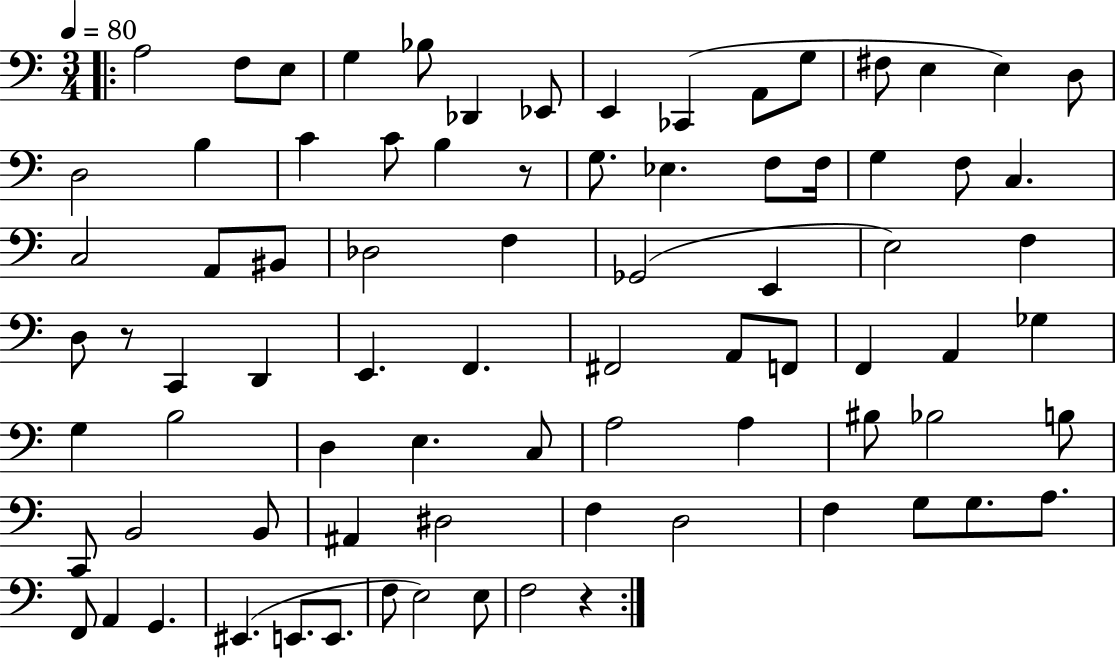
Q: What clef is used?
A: bass